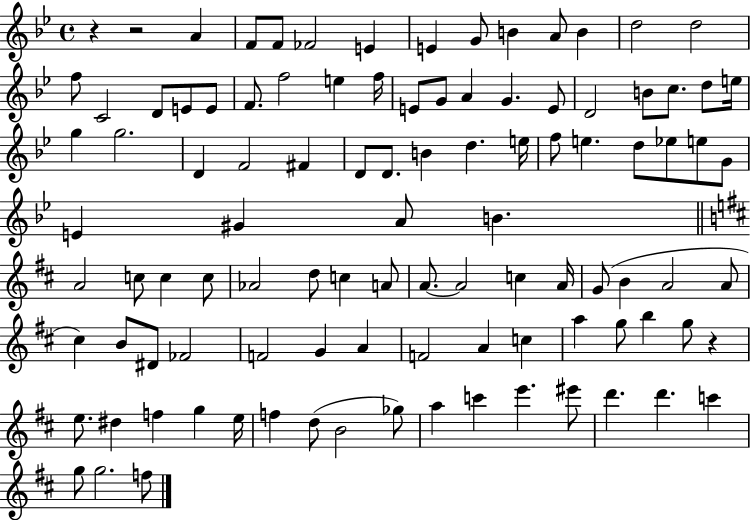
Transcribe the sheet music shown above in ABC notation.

X:1
T:
M:C
L:1/8
K:Bb
z2 z4 A2 | F F _F4 =E2 | =E2 G =B2 A =B2 | d4 d4 |
f C4 D =E =E | F3/2 f4 =e2 f/2 | =E G A2 G3 =E | D4 =B c3/2 d =e/2 |
g2 g6 | D2 F4 ^F2 | D D3/2 =B2 d3 =e/2 | f =e3 d _e =e G |
=E2 ^G2 A =B3 ||
K:D
A4 =c =c2 =c | _A4 d =c2 =A | A3/2- A4 =c2 A/2 | (G B2 A4 A |
c2) B ^D _F4 | =F4 G2 A2 | =F4 A2 =c2 | a2 g b2 g z2 |
e3/2 ^d2 =f2 g2 e/2 | =f2 (d B4 _g) | a2 =c'2 e'3 ^e' | d'3 d'3 =c'2 |
g g6 =f |]